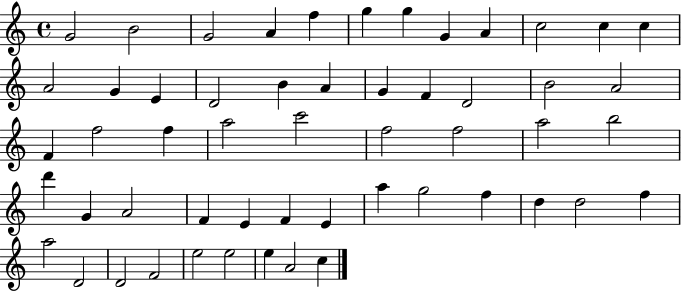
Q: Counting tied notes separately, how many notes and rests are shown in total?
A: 54